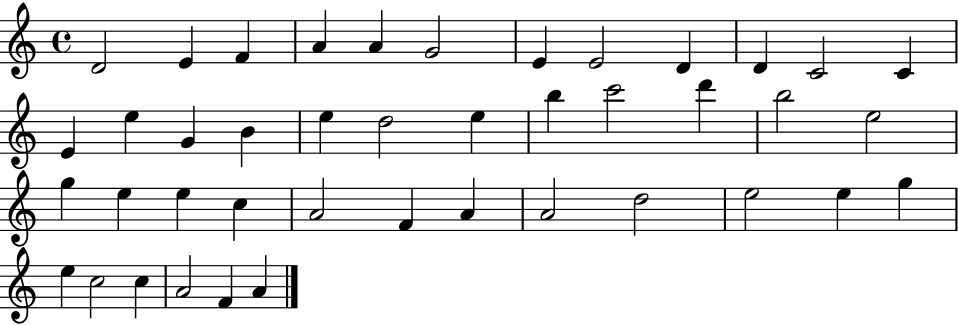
{
  \clef treble
  \time 4/4
  \defaultTimeSignature
  \key c \major
  d'2 e'4 f'4 | a'4 a'4 g'2 | e'4 e'2 d'4 | d'4 c'2 c'4 | \break e'4 e''4 g'4 b'4 | e''4 d''2 e''4 | b''4 c'''2 d'''4 | b''2 e''2 | \break g''4 e''4 e''4 c''4 | a'2 f'4 a'4 | a'2 d''2 | e''2 e''4 g''4 | \break e''4 c''2 c''4 | a'2 f'4 a'4 | \bar "|."
}